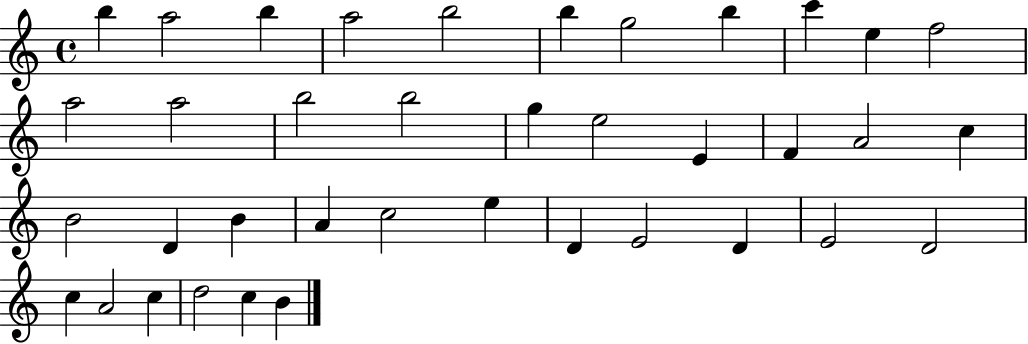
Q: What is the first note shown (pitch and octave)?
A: B5